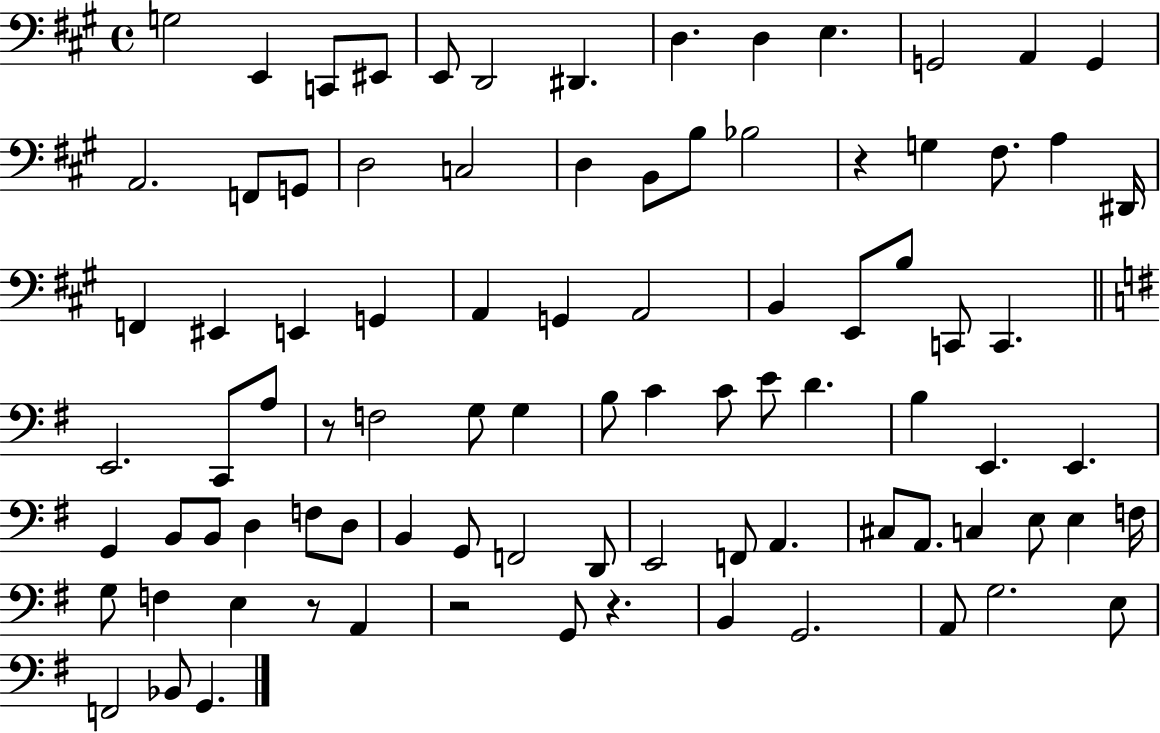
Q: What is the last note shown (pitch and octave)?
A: G2